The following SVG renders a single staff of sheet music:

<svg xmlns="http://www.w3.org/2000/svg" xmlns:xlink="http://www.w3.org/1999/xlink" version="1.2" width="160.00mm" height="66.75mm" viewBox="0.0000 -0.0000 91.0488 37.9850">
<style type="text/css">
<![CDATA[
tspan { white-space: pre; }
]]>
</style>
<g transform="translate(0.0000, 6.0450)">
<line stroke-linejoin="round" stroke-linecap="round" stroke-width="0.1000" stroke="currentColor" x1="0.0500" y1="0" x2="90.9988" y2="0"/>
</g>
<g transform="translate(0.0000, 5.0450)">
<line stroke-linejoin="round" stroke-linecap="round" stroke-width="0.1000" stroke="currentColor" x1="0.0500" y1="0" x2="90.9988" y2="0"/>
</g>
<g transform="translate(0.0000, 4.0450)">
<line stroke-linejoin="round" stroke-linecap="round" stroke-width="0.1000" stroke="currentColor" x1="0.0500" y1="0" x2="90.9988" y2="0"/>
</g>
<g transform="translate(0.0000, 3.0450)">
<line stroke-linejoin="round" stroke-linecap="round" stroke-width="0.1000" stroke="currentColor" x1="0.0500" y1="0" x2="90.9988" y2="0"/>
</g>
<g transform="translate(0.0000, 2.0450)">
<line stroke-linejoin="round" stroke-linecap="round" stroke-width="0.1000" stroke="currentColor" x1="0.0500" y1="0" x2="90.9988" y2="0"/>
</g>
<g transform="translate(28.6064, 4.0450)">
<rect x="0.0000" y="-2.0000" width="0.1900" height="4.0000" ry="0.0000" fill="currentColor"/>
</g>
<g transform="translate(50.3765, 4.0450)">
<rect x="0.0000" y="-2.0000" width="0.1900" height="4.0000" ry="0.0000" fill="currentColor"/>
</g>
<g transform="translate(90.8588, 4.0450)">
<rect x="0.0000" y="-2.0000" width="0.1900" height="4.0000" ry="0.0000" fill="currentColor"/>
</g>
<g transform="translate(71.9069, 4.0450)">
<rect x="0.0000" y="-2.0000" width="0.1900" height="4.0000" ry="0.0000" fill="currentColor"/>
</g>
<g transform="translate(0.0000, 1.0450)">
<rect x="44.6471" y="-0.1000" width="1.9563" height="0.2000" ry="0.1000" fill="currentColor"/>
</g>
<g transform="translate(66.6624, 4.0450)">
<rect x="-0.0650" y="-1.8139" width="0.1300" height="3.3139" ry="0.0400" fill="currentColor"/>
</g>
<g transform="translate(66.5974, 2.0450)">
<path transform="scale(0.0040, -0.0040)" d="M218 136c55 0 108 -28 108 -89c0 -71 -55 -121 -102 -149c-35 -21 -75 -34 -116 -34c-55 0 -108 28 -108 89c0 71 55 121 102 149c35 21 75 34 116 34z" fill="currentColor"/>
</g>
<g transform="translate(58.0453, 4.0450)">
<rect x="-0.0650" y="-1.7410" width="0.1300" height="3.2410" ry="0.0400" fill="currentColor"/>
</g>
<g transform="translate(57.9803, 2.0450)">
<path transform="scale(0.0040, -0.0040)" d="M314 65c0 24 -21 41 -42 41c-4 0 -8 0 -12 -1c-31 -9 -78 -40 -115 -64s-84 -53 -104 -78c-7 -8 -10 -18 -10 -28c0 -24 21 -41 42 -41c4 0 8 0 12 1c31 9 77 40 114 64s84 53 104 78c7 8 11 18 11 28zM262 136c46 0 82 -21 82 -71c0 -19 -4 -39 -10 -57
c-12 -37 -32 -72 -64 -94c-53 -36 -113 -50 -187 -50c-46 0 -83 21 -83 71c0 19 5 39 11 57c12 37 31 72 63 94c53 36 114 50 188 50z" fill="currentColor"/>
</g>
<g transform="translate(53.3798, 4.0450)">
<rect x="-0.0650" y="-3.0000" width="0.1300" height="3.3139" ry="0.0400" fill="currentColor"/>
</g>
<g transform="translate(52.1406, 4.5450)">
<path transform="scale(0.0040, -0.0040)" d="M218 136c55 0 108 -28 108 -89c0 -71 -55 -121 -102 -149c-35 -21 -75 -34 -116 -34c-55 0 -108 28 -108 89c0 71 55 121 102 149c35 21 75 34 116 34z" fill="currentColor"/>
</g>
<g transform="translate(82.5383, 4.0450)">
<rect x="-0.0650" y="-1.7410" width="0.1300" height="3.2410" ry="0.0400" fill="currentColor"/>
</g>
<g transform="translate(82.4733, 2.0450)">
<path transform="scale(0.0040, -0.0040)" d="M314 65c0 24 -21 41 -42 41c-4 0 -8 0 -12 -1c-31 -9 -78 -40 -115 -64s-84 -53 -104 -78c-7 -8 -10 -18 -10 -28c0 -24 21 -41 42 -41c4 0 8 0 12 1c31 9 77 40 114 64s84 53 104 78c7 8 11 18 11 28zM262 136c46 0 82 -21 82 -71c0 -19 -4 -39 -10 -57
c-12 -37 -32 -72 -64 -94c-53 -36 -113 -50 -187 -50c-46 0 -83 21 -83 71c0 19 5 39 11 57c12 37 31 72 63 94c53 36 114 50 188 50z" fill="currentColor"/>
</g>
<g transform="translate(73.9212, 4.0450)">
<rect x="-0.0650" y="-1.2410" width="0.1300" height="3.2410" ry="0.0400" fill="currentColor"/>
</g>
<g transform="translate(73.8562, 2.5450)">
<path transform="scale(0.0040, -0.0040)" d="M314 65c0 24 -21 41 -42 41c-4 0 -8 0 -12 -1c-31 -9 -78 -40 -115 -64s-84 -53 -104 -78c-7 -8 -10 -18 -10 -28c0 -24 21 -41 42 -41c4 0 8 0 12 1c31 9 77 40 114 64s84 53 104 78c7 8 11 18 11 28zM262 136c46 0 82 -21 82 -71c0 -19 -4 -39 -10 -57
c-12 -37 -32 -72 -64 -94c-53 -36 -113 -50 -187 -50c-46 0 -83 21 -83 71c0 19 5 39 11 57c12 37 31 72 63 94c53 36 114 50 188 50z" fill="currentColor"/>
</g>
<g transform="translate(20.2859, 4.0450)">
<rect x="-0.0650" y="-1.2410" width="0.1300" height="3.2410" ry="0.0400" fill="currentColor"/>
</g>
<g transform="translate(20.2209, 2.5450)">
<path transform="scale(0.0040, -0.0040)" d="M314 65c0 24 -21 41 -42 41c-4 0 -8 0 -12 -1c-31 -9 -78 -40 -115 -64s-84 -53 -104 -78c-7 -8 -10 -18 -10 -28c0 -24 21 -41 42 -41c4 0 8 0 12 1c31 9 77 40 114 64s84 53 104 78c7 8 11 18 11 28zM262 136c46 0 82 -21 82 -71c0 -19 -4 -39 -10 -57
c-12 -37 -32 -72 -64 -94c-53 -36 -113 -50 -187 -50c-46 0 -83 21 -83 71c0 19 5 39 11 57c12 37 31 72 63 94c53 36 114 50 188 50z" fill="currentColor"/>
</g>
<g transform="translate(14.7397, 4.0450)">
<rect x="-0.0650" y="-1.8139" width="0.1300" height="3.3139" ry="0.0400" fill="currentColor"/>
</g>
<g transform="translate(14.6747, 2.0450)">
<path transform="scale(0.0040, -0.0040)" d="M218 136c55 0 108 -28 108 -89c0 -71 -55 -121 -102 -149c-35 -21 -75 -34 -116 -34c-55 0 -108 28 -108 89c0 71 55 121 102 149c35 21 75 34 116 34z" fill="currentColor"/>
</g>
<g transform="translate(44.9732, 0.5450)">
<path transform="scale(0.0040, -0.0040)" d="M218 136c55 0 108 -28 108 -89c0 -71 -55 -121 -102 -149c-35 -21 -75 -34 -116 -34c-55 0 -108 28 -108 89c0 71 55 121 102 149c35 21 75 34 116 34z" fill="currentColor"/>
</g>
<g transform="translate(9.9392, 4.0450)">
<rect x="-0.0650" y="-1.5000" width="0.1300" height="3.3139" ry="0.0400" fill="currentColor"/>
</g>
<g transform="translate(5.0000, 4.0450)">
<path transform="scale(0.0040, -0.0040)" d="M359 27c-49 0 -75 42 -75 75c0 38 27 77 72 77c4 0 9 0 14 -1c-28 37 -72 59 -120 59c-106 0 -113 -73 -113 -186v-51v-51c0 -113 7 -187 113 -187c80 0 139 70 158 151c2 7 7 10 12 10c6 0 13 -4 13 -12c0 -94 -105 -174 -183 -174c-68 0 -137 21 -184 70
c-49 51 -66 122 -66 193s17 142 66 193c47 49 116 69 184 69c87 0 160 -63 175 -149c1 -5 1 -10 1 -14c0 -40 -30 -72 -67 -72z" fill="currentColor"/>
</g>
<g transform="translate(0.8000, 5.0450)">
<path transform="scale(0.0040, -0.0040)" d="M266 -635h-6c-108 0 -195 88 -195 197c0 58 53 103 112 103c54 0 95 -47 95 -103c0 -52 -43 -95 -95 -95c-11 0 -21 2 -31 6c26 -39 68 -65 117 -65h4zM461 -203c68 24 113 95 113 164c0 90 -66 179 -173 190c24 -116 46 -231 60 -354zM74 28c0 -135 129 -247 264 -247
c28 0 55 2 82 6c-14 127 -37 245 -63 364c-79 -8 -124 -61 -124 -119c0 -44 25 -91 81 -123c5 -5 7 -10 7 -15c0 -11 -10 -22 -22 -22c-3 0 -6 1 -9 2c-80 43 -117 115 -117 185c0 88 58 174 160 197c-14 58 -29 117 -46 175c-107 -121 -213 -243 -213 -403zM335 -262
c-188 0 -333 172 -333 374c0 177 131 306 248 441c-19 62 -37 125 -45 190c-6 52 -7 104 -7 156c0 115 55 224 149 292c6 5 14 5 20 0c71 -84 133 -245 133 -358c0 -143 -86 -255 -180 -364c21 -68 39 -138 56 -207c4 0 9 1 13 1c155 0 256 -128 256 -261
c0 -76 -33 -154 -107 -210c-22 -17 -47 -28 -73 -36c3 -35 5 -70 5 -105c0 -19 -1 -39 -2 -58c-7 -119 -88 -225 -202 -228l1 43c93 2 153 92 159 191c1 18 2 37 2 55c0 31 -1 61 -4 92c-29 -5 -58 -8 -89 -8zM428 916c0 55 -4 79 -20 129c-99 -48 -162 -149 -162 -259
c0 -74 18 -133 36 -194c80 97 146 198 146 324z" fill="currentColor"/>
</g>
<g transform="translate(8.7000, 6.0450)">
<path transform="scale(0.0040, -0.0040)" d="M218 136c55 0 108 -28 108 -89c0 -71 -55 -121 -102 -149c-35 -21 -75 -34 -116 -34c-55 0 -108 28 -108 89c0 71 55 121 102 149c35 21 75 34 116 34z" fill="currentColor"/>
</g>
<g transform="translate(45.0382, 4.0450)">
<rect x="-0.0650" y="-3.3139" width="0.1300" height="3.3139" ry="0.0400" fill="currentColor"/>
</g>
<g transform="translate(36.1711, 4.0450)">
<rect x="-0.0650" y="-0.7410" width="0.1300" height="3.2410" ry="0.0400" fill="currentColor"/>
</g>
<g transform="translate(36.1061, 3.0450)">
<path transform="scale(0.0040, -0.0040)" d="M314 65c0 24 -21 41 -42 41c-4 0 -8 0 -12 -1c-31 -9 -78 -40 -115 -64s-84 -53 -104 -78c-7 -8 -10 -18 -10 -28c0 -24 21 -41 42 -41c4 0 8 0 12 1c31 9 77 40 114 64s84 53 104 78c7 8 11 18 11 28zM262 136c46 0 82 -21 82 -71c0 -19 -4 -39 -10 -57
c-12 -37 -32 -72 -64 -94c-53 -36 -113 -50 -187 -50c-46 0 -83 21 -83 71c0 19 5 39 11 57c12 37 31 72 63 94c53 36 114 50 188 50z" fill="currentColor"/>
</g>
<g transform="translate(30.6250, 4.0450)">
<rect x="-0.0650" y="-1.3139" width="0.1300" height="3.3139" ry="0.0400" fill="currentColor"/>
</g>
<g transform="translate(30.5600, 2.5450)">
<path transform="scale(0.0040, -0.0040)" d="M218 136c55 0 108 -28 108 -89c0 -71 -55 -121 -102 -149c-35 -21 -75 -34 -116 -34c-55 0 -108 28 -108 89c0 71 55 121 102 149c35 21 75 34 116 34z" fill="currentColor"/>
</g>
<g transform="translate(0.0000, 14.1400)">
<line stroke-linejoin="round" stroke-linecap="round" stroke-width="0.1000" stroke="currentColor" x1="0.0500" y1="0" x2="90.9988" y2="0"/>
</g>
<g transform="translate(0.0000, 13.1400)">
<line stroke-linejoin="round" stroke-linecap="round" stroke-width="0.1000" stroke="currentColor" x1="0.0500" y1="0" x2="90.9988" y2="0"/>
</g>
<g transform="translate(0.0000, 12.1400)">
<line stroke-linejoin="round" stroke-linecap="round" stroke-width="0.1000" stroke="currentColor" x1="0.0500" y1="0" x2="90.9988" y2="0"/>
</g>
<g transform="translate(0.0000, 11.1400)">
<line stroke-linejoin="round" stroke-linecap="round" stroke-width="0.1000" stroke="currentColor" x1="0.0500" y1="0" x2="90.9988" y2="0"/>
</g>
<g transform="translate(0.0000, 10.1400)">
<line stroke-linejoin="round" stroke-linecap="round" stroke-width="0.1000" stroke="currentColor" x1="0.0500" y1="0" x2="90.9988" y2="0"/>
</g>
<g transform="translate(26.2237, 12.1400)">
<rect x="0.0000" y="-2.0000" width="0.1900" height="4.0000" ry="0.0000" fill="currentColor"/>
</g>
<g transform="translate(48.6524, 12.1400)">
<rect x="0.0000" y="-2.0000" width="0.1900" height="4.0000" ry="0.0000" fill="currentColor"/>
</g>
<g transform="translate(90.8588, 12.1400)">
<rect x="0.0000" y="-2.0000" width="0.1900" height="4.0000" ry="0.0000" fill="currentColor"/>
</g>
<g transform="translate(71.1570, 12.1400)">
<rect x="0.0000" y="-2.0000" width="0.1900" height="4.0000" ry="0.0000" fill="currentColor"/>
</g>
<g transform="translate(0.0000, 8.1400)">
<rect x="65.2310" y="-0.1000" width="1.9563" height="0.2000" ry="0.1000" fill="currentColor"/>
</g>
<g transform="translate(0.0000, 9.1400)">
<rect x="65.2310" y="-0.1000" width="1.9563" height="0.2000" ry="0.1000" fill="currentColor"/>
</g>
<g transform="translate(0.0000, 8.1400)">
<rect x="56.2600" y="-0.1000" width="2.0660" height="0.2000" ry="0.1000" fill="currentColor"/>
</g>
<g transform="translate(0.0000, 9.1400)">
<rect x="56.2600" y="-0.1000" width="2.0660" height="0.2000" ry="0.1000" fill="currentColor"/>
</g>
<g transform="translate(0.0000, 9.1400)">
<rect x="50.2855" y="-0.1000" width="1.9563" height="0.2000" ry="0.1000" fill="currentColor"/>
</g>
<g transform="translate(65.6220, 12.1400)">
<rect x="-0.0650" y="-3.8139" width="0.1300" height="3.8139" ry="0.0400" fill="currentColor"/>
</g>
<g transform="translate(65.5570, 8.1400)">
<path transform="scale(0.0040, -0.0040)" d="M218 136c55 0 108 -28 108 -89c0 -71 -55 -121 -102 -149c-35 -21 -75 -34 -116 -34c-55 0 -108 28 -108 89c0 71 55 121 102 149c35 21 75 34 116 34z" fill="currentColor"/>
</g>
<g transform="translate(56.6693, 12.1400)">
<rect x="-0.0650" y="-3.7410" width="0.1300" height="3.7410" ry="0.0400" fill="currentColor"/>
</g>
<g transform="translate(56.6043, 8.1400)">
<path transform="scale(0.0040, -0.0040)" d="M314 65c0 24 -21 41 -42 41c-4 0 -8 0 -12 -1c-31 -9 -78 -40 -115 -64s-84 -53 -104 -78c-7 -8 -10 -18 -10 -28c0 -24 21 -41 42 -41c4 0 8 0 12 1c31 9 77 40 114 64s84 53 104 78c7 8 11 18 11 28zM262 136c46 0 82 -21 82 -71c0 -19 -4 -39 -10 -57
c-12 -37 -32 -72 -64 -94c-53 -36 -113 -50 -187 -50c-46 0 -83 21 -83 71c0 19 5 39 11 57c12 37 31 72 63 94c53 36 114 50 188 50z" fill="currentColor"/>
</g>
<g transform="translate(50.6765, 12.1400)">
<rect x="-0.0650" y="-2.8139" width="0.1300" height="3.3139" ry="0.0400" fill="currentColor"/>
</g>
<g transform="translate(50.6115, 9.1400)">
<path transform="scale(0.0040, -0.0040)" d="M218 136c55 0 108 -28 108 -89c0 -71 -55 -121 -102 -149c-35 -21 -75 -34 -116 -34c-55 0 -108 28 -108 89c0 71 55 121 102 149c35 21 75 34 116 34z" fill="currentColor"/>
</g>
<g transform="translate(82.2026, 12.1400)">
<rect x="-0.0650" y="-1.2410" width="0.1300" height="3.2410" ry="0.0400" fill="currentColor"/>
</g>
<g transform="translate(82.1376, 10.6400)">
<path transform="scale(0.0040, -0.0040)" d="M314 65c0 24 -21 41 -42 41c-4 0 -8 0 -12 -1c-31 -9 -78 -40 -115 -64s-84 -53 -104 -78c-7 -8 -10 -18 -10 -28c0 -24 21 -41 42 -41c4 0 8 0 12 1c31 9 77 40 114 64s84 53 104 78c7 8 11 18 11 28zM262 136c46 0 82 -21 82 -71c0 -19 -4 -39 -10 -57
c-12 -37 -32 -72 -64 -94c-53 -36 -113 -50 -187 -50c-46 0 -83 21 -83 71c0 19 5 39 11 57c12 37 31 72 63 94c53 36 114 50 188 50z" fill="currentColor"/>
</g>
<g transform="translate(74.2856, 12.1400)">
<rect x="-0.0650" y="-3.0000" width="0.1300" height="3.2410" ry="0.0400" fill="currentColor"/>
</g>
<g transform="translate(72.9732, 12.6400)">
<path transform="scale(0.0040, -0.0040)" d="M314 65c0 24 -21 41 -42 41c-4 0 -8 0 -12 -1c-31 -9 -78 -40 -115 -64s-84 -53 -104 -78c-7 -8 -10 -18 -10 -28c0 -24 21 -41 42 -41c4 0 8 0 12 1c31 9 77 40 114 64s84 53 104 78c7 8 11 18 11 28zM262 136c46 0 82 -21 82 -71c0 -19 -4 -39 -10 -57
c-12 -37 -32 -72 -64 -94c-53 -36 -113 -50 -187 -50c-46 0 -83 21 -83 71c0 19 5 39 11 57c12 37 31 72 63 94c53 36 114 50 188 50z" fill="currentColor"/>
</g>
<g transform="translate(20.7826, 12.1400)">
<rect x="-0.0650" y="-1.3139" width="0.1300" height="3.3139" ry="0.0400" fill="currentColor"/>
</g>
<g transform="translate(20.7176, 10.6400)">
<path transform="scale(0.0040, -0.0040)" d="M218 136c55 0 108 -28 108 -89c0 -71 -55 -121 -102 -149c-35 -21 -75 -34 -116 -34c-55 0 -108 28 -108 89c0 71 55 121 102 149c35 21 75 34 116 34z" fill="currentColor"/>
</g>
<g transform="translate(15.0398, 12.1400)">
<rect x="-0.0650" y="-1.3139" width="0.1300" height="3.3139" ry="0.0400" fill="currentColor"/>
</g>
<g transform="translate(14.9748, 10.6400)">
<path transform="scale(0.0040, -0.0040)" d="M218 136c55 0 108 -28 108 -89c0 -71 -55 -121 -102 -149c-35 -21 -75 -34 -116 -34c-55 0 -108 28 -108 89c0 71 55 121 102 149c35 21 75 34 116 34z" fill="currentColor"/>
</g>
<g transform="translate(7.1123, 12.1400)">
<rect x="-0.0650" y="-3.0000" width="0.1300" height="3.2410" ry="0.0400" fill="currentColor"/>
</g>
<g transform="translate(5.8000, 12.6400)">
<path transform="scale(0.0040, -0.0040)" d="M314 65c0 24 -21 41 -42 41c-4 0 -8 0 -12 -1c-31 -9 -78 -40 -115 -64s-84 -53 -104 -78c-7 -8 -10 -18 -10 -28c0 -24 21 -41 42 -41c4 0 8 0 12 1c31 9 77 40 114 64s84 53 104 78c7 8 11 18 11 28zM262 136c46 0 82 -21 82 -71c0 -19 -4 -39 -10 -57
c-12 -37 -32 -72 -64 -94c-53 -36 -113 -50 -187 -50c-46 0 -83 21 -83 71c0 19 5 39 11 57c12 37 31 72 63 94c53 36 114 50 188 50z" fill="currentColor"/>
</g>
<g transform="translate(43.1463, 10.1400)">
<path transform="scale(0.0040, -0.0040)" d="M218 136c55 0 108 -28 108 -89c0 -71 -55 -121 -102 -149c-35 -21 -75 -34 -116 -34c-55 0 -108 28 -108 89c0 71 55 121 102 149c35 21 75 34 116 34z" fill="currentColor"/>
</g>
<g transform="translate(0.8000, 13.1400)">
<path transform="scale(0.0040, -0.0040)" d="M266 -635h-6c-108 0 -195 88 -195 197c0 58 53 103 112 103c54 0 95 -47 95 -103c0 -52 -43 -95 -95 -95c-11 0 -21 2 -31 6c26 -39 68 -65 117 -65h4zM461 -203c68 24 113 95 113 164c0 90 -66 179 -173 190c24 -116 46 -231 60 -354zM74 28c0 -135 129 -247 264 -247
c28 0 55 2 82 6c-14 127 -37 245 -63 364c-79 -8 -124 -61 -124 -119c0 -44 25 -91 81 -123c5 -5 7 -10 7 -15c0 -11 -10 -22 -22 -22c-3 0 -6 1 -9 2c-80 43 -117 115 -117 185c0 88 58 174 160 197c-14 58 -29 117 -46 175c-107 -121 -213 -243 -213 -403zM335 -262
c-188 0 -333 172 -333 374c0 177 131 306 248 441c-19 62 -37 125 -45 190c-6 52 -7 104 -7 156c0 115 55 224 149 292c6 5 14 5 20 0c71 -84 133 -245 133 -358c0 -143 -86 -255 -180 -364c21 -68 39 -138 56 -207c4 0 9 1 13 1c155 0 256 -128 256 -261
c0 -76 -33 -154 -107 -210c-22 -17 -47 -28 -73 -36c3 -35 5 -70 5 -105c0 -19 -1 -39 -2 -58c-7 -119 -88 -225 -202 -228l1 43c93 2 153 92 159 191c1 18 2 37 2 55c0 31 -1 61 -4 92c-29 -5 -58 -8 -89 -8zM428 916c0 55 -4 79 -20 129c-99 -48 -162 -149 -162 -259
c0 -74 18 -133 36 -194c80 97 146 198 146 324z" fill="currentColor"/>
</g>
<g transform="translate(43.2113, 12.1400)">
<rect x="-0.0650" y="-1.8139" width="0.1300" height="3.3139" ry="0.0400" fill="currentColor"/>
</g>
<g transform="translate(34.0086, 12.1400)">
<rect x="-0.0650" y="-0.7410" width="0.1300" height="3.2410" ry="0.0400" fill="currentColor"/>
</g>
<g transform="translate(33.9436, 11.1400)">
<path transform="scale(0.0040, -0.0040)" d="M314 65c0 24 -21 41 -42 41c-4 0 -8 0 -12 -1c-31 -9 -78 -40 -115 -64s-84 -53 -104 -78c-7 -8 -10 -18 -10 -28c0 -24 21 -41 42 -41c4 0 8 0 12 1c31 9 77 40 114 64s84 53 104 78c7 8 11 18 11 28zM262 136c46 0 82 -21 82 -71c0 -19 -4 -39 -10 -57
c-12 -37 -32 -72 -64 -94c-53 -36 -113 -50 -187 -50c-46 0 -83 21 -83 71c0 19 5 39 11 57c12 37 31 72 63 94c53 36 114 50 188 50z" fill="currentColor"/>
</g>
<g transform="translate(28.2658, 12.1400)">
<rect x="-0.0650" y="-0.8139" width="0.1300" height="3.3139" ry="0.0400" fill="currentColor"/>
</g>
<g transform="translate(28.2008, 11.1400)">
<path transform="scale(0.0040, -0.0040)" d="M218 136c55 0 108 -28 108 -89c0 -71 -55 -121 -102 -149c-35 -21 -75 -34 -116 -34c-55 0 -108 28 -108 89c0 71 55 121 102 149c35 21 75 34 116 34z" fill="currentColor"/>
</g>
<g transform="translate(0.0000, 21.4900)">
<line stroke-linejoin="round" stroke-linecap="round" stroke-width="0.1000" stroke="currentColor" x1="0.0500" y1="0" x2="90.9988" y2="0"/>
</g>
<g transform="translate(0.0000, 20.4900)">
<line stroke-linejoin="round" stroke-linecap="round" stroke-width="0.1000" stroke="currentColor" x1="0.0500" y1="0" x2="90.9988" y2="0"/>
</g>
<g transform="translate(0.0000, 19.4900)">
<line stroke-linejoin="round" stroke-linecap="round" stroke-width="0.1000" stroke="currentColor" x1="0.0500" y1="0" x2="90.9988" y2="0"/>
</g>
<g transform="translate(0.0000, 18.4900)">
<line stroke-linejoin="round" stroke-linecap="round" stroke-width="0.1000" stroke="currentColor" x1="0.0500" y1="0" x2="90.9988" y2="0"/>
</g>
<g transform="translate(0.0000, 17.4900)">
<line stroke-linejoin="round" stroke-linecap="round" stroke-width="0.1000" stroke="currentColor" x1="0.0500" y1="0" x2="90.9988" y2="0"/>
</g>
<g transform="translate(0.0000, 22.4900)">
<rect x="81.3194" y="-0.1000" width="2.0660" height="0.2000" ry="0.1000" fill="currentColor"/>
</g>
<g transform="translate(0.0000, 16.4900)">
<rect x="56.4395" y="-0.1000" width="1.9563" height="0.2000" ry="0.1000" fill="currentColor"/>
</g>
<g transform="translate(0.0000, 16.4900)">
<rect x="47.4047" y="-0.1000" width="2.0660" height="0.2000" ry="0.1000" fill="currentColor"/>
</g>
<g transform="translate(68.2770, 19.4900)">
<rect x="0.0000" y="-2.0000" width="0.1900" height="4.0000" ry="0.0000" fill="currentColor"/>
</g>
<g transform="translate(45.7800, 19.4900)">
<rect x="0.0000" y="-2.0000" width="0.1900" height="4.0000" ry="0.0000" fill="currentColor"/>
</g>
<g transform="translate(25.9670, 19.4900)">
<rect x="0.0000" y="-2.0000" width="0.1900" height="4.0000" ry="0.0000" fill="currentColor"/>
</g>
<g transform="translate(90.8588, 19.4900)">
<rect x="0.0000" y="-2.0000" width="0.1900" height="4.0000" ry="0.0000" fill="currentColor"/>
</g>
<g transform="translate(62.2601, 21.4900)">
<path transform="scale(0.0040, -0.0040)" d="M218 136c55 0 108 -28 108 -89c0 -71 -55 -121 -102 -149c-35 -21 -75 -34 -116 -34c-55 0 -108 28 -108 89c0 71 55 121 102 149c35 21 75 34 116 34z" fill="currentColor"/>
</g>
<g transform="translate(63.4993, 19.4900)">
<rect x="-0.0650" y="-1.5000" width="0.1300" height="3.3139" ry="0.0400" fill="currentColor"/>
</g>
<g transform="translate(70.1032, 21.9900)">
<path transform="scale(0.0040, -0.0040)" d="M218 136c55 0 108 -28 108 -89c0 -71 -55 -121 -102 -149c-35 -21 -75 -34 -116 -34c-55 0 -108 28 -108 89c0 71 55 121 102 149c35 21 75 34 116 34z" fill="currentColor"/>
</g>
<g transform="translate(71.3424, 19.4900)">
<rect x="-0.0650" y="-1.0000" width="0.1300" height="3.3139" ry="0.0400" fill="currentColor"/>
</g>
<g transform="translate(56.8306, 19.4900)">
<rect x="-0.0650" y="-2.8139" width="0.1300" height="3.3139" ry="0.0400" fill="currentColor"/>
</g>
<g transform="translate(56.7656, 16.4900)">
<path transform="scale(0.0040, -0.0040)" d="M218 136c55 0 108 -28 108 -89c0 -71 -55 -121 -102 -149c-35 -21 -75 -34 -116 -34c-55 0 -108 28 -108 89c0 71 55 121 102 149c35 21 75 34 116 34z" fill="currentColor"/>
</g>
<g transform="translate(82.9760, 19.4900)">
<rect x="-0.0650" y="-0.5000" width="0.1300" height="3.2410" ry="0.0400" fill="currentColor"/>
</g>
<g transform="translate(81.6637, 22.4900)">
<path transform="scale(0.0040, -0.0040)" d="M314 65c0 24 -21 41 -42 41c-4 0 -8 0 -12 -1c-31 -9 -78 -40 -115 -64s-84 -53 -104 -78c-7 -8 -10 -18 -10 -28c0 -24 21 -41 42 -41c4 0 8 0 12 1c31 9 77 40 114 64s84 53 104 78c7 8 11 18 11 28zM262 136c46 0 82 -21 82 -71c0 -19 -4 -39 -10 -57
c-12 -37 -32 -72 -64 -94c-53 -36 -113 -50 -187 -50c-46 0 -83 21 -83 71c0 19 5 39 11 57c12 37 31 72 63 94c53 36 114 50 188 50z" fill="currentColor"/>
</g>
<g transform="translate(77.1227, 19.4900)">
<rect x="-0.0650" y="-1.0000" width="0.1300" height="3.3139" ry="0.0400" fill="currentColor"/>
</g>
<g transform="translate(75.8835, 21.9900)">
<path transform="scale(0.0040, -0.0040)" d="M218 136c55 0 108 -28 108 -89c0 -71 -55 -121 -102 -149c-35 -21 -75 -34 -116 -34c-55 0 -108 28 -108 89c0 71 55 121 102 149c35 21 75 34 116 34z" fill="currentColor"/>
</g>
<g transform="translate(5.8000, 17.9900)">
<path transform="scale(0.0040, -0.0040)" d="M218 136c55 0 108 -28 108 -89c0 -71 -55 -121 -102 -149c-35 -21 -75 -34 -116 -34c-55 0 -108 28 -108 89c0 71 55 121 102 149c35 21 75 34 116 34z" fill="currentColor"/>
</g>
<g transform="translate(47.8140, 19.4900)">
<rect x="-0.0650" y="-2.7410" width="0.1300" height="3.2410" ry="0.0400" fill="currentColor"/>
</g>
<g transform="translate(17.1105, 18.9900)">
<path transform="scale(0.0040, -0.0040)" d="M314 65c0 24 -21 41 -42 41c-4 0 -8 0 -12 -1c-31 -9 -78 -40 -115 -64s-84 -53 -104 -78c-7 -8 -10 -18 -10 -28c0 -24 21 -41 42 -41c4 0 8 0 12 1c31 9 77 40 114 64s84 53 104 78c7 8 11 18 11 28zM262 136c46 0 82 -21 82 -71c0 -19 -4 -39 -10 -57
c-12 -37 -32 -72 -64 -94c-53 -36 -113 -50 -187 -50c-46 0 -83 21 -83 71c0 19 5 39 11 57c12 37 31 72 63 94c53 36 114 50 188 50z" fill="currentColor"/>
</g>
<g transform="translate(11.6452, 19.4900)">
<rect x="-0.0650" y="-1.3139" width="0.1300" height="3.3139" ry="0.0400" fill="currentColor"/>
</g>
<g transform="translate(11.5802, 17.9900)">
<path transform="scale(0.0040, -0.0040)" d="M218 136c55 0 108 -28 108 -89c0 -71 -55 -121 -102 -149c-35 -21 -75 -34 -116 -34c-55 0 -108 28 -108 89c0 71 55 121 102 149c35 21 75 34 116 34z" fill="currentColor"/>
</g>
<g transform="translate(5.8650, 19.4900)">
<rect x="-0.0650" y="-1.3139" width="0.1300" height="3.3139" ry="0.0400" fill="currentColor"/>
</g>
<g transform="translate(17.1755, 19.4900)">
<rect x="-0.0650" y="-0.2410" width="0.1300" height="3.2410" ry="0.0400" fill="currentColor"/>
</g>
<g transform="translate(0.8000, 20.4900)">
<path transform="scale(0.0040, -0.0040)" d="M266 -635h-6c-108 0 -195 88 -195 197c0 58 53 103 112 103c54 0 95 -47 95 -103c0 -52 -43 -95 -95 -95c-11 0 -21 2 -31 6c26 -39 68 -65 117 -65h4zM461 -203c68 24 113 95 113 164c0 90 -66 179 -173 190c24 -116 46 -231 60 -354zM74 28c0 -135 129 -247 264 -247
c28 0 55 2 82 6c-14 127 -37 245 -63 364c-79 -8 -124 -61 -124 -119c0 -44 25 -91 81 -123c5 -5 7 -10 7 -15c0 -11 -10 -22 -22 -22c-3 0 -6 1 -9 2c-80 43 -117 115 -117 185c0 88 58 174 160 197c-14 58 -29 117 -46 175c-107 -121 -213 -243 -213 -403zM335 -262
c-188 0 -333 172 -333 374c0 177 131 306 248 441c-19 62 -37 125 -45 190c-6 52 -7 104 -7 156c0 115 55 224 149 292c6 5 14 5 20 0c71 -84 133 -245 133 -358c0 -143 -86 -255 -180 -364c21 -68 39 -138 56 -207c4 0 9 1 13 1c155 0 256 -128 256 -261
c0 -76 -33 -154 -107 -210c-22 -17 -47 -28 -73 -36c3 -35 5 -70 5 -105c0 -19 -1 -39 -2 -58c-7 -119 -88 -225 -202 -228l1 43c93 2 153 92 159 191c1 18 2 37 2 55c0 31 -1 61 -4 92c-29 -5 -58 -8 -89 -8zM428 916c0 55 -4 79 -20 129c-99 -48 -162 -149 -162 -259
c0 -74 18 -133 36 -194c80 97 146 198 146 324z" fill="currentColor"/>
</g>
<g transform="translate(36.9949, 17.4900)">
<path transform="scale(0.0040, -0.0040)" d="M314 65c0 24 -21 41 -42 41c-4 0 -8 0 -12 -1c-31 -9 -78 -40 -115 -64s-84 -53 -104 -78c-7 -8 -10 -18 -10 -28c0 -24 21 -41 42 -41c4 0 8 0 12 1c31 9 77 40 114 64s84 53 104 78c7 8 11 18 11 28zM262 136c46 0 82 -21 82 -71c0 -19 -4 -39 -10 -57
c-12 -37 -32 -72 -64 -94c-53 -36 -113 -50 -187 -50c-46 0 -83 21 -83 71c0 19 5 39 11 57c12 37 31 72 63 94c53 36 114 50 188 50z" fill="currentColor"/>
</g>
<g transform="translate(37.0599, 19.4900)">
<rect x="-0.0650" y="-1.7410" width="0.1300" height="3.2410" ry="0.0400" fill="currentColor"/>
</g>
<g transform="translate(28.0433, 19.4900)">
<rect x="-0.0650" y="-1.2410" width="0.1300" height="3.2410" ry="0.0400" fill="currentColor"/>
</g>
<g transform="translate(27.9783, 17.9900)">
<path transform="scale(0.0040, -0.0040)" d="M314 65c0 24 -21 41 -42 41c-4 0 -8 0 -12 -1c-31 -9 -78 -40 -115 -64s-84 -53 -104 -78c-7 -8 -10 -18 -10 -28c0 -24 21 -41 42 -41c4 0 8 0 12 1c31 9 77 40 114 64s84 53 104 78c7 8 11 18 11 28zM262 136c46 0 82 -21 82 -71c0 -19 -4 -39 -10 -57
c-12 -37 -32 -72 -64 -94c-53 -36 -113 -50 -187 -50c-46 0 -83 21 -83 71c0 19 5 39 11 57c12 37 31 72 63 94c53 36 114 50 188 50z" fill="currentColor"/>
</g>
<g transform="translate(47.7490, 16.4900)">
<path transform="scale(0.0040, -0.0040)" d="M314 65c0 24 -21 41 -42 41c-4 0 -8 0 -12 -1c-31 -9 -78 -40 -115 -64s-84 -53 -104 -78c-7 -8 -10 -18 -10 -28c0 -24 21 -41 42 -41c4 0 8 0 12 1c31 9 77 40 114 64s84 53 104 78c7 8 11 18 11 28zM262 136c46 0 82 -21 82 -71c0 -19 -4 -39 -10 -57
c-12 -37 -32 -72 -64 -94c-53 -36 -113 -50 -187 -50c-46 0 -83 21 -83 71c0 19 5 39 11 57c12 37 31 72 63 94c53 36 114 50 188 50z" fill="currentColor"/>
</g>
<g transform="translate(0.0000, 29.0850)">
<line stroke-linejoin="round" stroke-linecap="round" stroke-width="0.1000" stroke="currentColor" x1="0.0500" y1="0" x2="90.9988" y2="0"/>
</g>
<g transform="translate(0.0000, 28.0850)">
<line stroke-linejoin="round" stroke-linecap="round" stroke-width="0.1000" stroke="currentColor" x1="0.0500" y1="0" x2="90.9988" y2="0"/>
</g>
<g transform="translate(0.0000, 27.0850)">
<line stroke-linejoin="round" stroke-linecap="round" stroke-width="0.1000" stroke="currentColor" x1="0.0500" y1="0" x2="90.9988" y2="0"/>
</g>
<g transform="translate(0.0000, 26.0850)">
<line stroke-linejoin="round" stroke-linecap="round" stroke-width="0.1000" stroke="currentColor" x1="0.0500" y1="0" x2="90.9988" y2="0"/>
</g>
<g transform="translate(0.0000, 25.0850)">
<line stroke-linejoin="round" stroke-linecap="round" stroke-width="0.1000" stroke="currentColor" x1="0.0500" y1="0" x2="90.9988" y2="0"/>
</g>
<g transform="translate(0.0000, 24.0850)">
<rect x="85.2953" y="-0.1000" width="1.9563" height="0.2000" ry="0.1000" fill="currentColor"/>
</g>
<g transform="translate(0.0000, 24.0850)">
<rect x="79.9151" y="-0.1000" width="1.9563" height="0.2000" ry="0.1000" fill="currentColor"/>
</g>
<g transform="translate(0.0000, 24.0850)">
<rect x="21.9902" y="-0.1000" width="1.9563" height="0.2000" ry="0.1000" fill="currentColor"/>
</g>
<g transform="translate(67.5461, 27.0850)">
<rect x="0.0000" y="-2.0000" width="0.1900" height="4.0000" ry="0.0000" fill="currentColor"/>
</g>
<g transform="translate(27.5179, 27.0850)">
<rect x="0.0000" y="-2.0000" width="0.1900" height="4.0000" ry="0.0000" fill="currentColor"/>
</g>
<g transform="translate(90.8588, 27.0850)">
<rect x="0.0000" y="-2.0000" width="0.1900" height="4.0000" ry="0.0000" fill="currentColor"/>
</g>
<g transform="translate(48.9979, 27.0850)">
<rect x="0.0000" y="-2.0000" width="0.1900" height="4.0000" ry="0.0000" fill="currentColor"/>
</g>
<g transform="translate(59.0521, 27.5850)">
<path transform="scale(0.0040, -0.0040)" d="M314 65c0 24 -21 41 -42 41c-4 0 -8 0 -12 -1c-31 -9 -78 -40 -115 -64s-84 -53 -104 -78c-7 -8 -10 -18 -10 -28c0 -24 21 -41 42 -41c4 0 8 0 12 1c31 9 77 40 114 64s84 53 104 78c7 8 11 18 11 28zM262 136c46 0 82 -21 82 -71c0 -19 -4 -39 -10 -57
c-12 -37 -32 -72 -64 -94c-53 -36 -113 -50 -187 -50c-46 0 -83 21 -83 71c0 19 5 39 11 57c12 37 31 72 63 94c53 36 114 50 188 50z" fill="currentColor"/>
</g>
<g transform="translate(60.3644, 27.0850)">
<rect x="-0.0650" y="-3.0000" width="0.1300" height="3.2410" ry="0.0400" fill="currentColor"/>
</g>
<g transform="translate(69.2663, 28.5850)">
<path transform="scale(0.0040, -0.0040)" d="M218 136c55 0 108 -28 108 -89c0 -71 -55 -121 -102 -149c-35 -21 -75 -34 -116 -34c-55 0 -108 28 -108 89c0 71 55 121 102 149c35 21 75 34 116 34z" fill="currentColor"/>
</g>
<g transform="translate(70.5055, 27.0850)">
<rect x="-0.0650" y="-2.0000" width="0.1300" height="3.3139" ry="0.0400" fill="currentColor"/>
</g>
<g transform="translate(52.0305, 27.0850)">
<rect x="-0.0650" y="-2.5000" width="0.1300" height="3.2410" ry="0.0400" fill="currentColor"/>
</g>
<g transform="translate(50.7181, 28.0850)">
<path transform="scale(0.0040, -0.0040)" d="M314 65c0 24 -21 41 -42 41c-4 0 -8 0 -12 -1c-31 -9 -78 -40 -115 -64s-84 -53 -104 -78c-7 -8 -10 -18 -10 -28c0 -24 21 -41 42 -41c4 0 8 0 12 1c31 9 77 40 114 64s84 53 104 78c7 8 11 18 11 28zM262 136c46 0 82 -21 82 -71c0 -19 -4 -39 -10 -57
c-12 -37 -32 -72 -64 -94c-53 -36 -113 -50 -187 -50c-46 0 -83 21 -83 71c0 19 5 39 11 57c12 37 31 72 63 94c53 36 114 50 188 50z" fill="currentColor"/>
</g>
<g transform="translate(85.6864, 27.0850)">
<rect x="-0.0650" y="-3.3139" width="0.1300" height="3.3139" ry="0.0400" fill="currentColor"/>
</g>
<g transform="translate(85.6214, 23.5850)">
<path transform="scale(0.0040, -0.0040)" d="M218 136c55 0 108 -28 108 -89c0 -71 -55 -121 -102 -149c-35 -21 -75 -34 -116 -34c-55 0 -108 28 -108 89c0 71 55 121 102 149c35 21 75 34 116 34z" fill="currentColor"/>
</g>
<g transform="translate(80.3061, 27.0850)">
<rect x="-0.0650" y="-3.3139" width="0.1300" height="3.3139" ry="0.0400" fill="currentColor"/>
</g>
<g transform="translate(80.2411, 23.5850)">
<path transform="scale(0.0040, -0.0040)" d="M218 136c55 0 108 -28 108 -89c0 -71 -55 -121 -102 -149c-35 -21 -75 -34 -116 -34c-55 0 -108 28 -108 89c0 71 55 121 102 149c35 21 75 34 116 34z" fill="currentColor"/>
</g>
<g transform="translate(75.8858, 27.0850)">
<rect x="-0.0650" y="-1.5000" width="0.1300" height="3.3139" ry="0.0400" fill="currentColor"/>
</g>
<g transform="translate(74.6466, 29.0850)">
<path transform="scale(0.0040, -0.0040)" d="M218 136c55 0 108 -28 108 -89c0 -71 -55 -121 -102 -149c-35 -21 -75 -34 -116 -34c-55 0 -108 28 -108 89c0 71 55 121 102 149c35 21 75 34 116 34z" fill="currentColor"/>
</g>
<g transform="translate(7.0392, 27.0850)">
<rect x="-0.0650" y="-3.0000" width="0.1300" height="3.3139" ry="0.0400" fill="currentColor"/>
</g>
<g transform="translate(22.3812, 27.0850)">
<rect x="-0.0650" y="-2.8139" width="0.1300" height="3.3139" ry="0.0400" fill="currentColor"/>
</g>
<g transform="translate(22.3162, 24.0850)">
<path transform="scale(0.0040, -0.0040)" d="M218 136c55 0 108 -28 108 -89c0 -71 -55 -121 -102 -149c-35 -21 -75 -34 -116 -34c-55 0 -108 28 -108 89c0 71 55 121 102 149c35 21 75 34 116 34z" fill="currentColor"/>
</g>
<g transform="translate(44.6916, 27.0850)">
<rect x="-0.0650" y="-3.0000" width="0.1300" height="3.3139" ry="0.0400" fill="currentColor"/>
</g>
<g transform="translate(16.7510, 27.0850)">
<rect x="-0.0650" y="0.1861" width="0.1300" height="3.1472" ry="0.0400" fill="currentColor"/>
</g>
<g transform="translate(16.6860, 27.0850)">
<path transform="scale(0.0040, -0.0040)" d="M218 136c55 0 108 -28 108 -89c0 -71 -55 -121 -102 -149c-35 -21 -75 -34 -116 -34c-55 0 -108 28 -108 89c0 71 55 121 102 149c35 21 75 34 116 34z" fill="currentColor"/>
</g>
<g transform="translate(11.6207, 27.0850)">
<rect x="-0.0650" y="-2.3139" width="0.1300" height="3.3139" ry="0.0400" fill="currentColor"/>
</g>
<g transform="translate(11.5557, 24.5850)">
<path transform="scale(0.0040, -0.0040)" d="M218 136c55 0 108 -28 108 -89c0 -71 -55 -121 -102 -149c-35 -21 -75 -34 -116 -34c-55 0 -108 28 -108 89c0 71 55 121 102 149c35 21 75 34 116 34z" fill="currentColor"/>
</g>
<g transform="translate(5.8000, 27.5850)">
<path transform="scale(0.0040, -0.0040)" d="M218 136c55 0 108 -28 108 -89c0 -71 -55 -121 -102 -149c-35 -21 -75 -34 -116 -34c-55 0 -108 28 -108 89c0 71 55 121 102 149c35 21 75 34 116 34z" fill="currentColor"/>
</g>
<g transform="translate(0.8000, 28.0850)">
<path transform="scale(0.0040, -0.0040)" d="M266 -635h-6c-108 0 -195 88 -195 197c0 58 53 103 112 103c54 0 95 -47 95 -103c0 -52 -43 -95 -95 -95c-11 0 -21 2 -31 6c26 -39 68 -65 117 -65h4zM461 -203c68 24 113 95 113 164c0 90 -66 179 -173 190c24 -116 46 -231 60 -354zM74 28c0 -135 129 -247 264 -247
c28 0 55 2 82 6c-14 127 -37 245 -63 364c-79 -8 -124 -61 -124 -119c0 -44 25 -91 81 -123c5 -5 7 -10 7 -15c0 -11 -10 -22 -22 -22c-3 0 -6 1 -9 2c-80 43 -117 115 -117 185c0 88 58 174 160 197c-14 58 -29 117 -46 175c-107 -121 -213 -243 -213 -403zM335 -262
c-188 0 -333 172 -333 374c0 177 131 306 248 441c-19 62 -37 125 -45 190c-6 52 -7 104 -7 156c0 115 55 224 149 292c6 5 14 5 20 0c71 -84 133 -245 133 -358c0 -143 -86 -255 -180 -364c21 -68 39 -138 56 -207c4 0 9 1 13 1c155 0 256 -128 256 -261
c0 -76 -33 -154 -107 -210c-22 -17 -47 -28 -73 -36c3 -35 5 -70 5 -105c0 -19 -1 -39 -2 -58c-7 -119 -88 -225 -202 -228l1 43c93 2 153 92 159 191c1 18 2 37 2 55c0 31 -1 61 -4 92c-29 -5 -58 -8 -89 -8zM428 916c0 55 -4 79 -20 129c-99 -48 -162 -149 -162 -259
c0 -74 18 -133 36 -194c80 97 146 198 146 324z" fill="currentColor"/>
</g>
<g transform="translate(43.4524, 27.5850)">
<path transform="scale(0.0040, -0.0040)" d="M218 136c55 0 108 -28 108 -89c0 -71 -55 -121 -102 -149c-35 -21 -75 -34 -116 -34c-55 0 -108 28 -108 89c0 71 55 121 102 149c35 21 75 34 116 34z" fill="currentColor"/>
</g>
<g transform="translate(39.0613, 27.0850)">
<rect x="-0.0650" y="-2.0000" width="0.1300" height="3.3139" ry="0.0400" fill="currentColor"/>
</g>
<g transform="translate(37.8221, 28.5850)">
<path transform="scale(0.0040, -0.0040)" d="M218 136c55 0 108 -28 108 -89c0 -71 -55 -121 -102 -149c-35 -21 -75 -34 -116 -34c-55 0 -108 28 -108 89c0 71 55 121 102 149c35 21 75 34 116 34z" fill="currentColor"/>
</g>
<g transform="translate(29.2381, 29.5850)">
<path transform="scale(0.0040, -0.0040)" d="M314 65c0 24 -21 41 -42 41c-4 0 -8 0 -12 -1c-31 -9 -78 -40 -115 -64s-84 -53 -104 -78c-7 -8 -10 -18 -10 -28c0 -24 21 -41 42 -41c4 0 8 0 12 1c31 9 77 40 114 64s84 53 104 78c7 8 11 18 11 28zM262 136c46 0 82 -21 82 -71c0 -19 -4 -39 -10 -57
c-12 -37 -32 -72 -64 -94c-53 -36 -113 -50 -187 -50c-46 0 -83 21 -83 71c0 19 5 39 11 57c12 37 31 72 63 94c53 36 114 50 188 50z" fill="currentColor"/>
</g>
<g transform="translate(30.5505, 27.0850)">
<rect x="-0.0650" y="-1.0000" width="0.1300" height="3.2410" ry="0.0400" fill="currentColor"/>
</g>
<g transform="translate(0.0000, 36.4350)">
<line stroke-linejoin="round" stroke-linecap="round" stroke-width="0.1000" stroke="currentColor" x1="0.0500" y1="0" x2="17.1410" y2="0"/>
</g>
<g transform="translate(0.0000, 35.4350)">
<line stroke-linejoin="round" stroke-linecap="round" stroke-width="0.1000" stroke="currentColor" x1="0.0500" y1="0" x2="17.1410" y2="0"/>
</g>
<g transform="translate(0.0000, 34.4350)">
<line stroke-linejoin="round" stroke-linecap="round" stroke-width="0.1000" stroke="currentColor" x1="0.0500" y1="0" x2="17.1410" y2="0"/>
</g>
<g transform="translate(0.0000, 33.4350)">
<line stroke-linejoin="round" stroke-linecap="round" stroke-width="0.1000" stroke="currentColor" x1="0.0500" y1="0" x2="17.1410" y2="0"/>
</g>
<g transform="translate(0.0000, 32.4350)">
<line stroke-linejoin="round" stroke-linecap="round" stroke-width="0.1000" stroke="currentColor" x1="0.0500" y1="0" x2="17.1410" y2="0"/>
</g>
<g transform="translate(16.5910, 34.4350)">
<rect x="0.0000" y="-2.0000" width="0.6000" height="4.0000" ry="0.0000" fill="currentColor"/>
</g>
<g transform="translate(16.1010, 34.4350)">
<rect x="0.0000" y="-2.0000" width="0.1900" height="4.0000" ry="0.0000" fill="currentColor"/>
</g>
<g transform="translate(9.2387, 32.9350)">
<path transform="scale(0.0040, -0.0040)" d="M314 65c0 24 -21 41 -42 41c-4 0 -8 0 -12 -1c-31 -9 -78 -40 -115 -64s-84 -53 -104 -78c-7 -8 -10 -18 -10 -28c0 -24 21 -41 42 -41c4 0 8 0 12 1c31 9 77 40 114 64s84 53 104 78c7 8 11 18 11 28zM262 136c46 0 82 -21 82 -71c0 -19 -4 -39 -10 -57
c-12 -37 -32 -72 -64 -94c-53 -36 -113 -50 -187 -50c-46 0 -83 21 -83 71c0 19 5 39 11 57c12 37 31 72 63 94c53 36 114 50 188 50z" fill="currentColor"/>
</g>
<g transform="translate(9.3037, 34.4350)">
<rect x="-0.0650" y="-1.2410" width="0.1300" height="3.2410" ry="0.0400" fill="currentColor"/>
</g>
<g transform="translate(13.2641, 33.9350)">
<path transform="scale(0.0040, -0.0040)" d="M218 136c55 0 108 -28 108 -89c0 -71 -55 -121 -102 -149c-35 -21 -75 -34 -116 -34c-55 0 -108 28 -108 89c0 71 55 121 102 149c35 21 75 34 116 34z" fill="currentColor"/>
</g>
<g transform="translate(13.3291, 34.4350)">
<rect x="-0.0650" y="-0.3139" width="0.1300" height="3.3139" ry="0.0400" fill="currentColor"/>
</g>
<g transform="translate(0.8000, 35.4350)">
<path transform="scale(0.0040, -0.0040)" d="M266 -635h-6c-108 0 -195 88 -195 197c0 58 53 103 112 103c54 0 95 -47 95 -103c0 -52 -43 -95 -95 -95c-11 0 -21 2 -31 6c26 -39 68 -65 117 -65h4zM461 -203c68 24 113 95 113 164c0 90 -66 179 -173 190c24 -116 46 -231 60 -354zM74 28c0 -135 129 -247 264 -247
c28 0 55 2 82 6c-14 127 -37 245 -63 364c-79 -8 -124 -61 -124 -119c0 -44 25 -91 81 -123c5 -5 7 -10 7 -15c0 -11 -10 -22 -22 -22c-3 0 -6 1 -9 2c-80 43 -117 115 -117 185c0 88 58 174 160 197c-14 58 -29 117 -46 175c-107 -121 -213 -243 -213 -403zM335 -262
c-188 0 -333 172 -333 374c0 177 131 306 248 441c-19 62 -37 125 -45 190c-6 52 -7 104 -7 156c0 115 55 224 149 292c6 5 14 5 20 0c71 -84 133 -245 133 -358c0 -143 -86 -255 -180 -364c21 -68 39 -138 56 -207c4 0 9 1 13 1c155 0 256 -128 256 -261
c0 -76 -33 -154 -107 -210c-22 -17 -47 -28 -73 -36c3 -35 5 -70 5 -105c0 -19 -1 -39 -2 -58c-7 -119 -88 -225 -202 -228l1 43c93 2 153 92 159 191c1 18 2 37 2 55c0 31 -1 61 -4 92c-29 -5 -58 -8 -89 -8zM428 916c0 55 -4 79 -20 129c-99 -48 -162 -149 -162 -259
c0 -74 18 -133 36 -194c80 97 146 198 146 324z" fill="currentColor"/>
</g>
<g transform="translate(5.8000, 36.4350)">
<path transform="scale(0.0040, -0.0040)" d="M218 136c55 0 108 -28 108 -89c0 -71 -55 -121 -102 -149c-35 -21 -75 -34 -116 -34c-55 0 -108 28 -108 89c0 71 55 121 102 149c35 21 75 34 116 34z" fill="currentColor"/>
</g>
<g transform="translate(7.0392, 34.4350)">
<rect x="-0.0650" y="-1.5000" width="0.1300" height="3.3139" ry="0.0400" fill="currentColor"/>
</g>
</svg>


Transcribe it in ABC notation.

X:1
T:
M:C
L:1/8
K:C
E2 f2 e4 | e2 d4 b2 | A2 f4 f2 | e4 f4 |
A4 e2 e2 | d2 d4 f2 | a2 c'4 c'2 | A4 e4 |
e2 e2 c4 | e4 f4 | a4 a2 E2 | D2 D2 C4 |
A2 g2 B2 a2 | D4 F2 A2 | G4 A4 | F2 E2 b2 b2 |
E2 e4 c2 |]